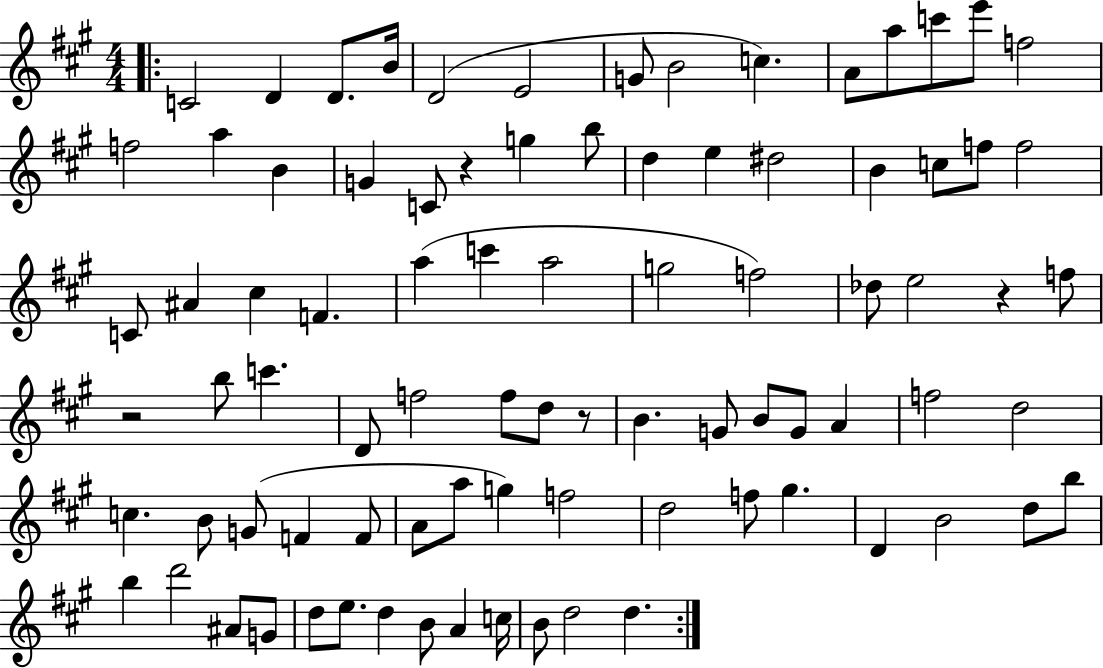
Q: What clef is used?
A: treble